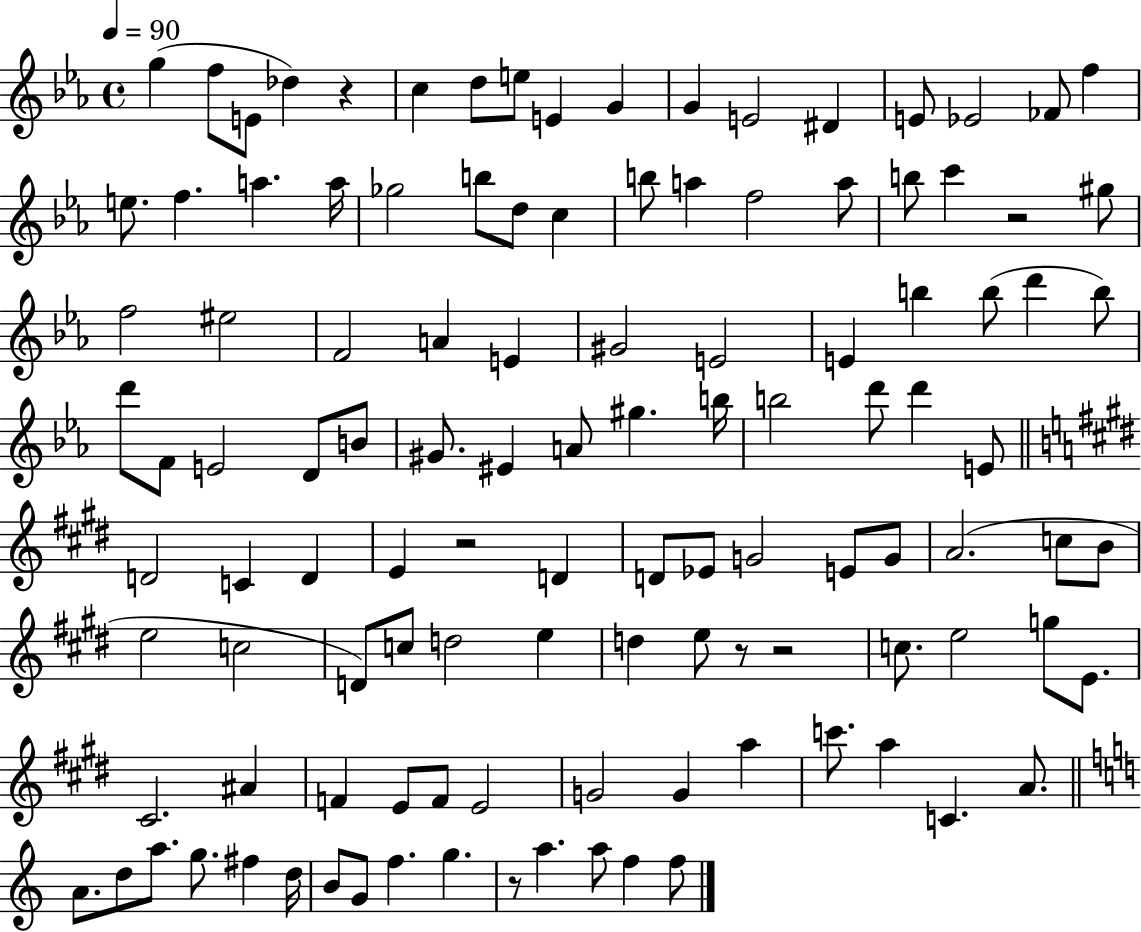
X:1
T:
M:C
L:1/8
Q:1/4=90
K:Eb
(g2 f =E _d2) z2 | c2 d =e =E2 G2 | G2 =E4 ^D2 | =E _E4 _F =f2 |
=e3/2 f3 =a3 =a/2 | _g4 =b d c2 | =b =a2 f4 =a | =b c'2 z4 ^g |
f4 ^e4 | F4 =A2 =E2 | ^G4 =E4 | =E2 =b2 (=b d'2 =b) |
d' F =E4 D =B | ^G3/2 ^E2 =A ^g3 =b/2 | =b4 d' d'2 =E ||
K:E
=D4 =C2 =D2 | E2 z4 =D2 | =D _E =G4 =E =G | (A6 =c B |
e4 =c4 | =D) =c =d4 e2 | =d2 e z z4 | =c3/2 e4 =g E3/2 |
C6 ^A2 | =F2 E =F E4 | =G4 =G2 a2 | =c'3/2 a2 =C3 A3/2 ||
K:C
A3/2 d a3/2 g3/2 ^f2 d/2 | B G f3 g3 | z a3 a f2 f |]